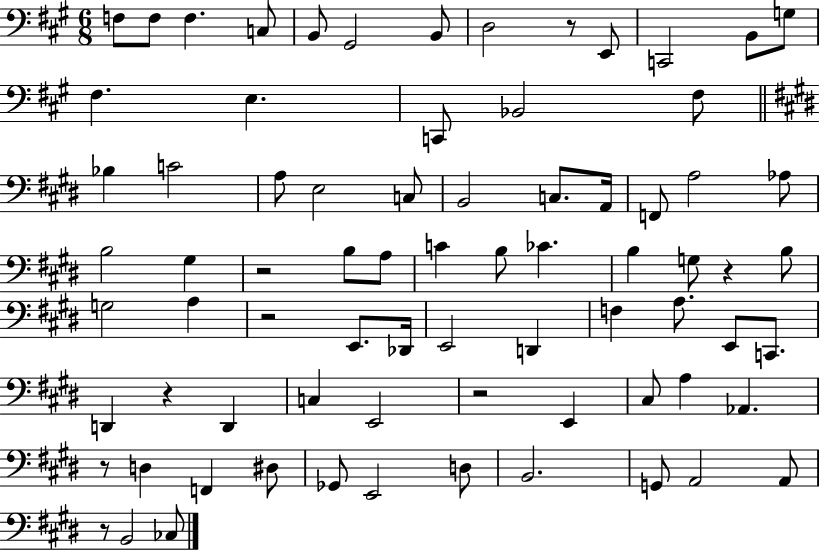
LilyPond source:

{
  \clef bass
  \numericTimeSignature
  \time 6/8
  \key a \major
  f8 f8 f4. c8 | b,8 gis,2 b,8 | d2 r8 e,8 | c,2 b,8 g8 | \break fis4. e4. | c,8 bes,2 fis8 | \bar "||" \break \key e \major bes4 c'2 | a8 e2 c8 | b,2 c8. a,16 | f,8 a2 aes8 | \break b2 gis4 | r2 b8 a8 | c'4 b8 ces'4. | b4 g8 r4 b8 | \break g2 a4 | r2 e,8. des,16 | e,2 d,4 | f4 a8. e,8 c,8. | \break d,4 r4 d,4 | c4 e,2 | r2 e,4 | cis8 a4 aes,4. | \break r8 d4 f,4 dis8 | ges,8 e,2 d8 | b,2. | g,8 a,2 a,8 | \break r8 b,2 ces8 | \bar "|."
}